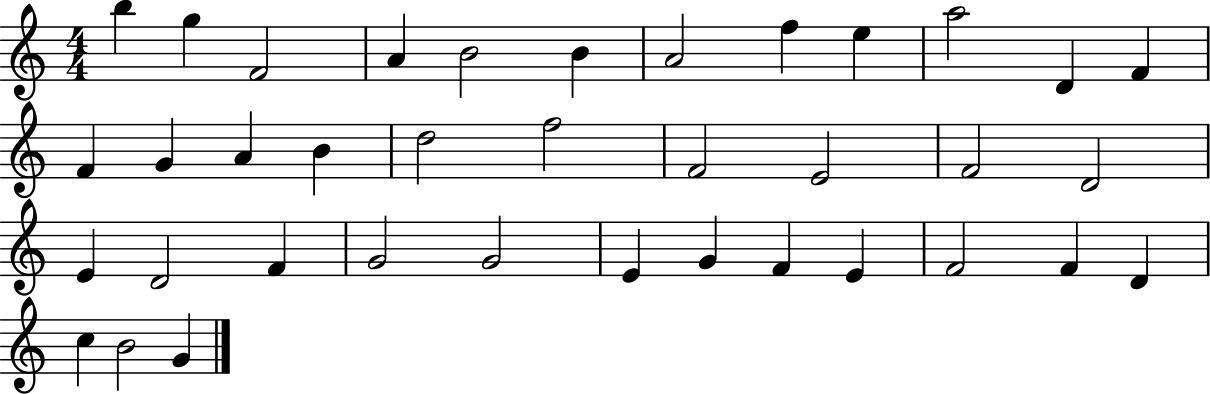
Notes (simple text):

B5/q G5/q F4/h A4/q B4/h B4/q A4/h F5/q E5/q A5/h D4/q F4/q F4/q G4/q A4/q B4/q D5/h F5/h F4/h E4/h F4/h D4/h E4/q D4/h F4/q G4/h G4/h E4/q G4/q F4/q E4/q F4/h F4/q D4/q C5/q B4/h G4/q